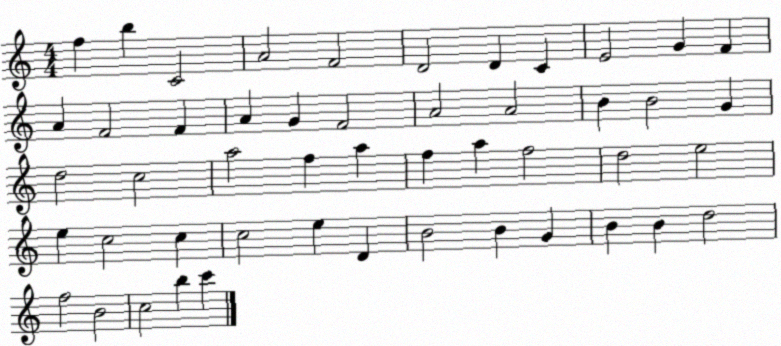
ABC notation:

X:1
T:
M:4/4
L:1/8
K:C
f2 b2 C4 | A4 F4 | D4 D2 C2 | E4 G2 F2 |
A2 F4 F2 | A2 G2 F4 | A4 A4 | B2 B4 G2 |
d4 c4 | a4 f2 a2 | f2 a2 f4 | d4 e4 |
e2 c4 c2 | c4 e2 D2 | B4 B2 G2 | B2 B2 d4 |
f4 B4 | c4 b2 c'2 |]